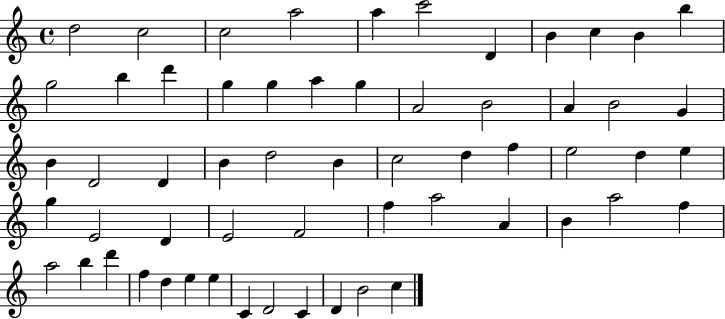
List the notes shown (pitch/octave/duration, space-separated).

D5/h C5/h C5/h A5/h A5/q C6/h D4/q B4/q C5/q B4/q B5/q G5/h B5/q D6/q G5/q G5/q A5/q G5/q A4/h B4/h A4/q B4/h G4/q B4/q D4/h D4/q B4/q D5/h B4/q C5/h D5/q F5/q E5/h D5/q E5/q G5/q E4/h D4/q E4/h F4/h F5/q A5/h A4/q B4/q A5/h F5/q A5/h B5/q D6/q F5/q D5/q E5/q E5/q C4/q D4/h C4/q D4/q B4/h C5/q